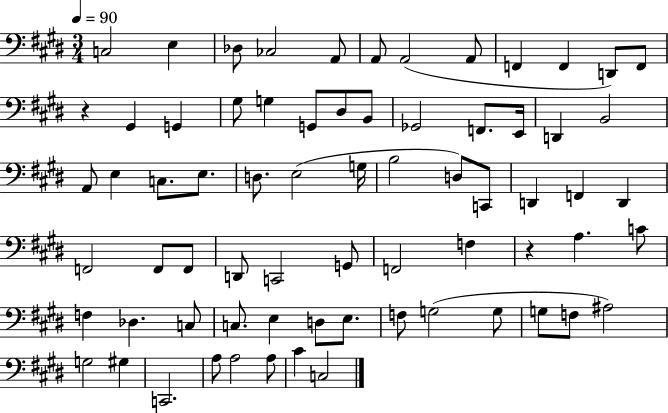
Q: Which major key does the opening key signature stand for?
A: E major